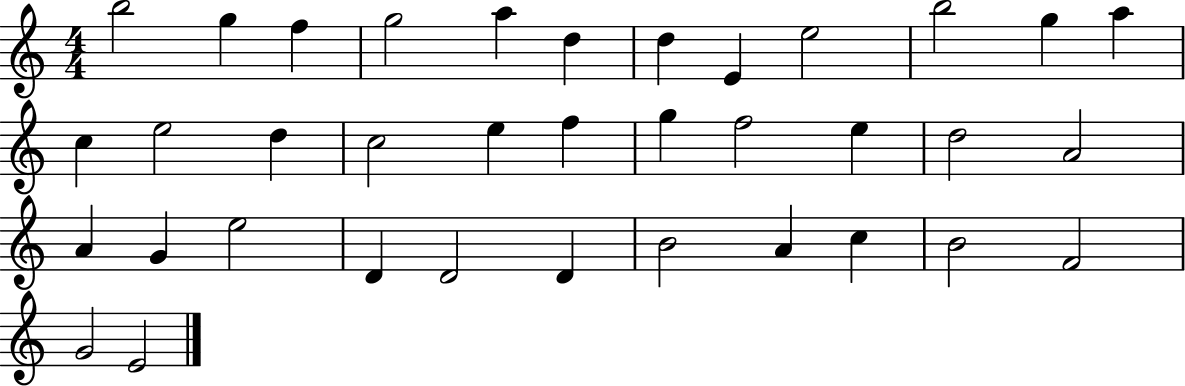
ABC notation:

X:1
T:
M:4/4
L:1/8
K:C
b4 g2 f2 | g4 a2 d2 | d2 E2 e4 | b4 g2 a2 |
c2 e4 d2 | c4 e2 f2 | g2 f4 e2 | d4 A4 |
A2 G2 e4 | D2 D4 D2 | B4 A2 c2 | B4 F4 |
G4 E4 |]